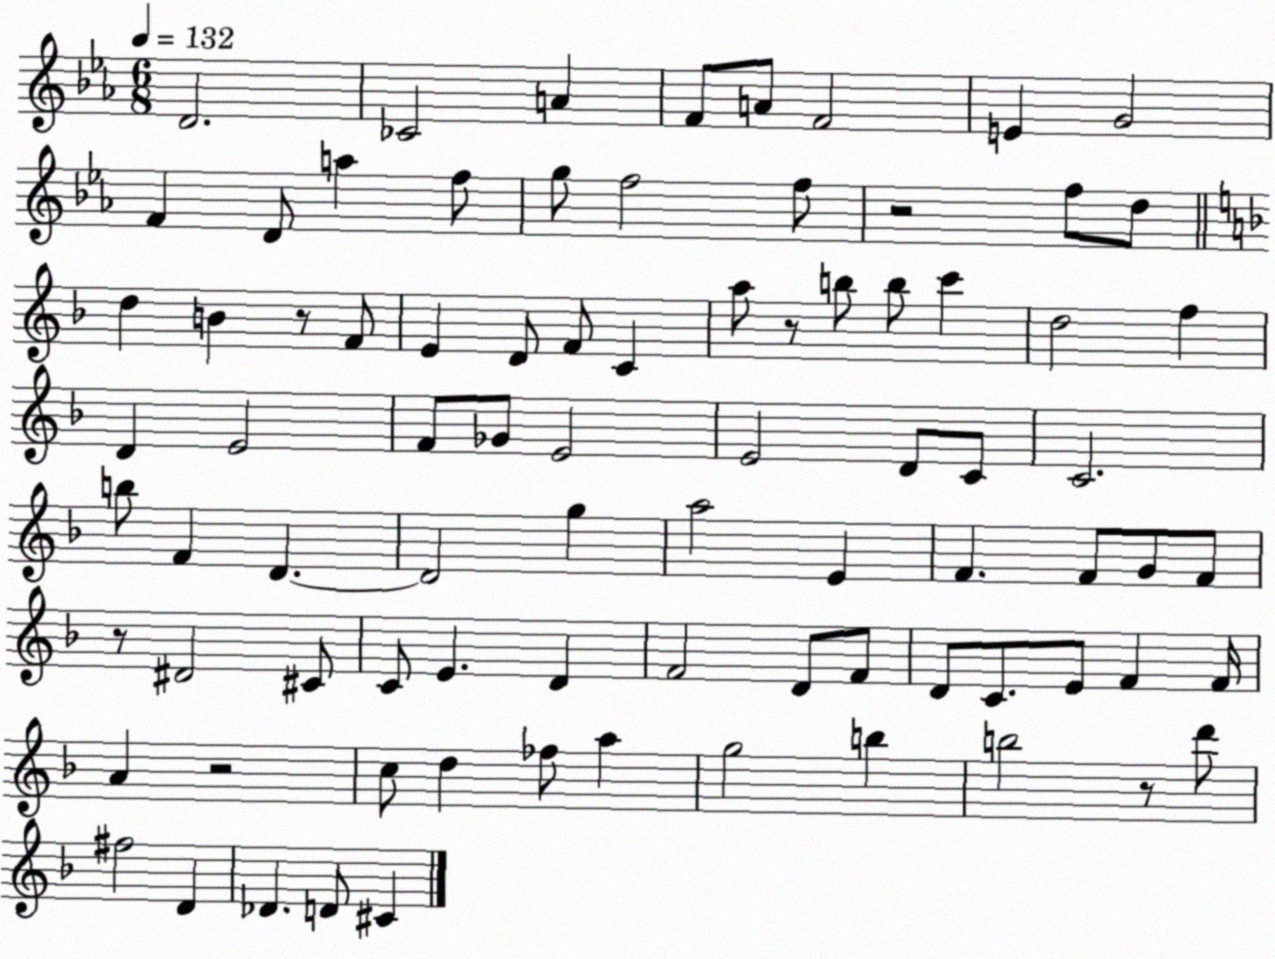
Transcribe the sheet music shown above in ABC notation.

X:1
T:
M:6/8
L:1/8
Q:1/4=132
K:Eb
D6 | _C4 =A2 | F =A F4 | =E2 G4 |
F2 D =a2 f | g f4 f | z4 f d ||
K:F
d2 =B2 z F | E2 D F C2 | a z =b =b c'2 | d4 f2 |
D2 E4 | F _G E4 | E4 D C | C6 |
=b F2 D3- | D4 g2 | a4 E2 | F3 F G F |
z ^D4 ^C | C E3 D2 | F4 D F | D C3/2 E F2 F/2 |
A2 z4 | c d2 _f a2 | g4 =b2 | =b4 z d' |
^f4 D2 | _D3 =D ^C2 |]